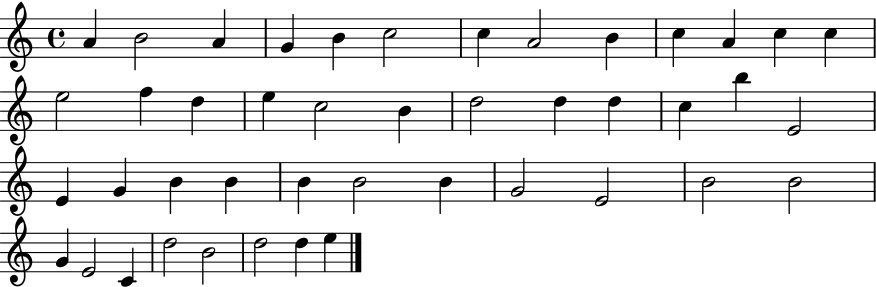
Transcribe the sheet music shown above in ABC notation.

X:1
T:
M:C
L:1/8
K:C
A2 B4 A2 | G2 B2 c4 | c2 A4 B2 | c2 A2 c2 c2 |
e4 f2 d2 | e2 c4 B2 | d4 d2 d2 | c2 b2 E4 |
E2 G2 B2 B2 | B2 B4 B2 | G4 E4 | B4 B4 |
G2 E4 C2 | d4 B4 | d4 d2 e2 |]